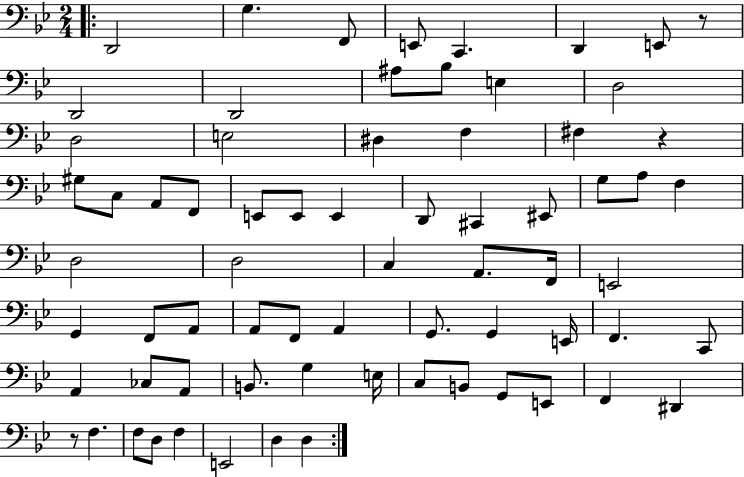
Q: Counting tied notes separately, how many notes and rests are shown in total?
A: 70